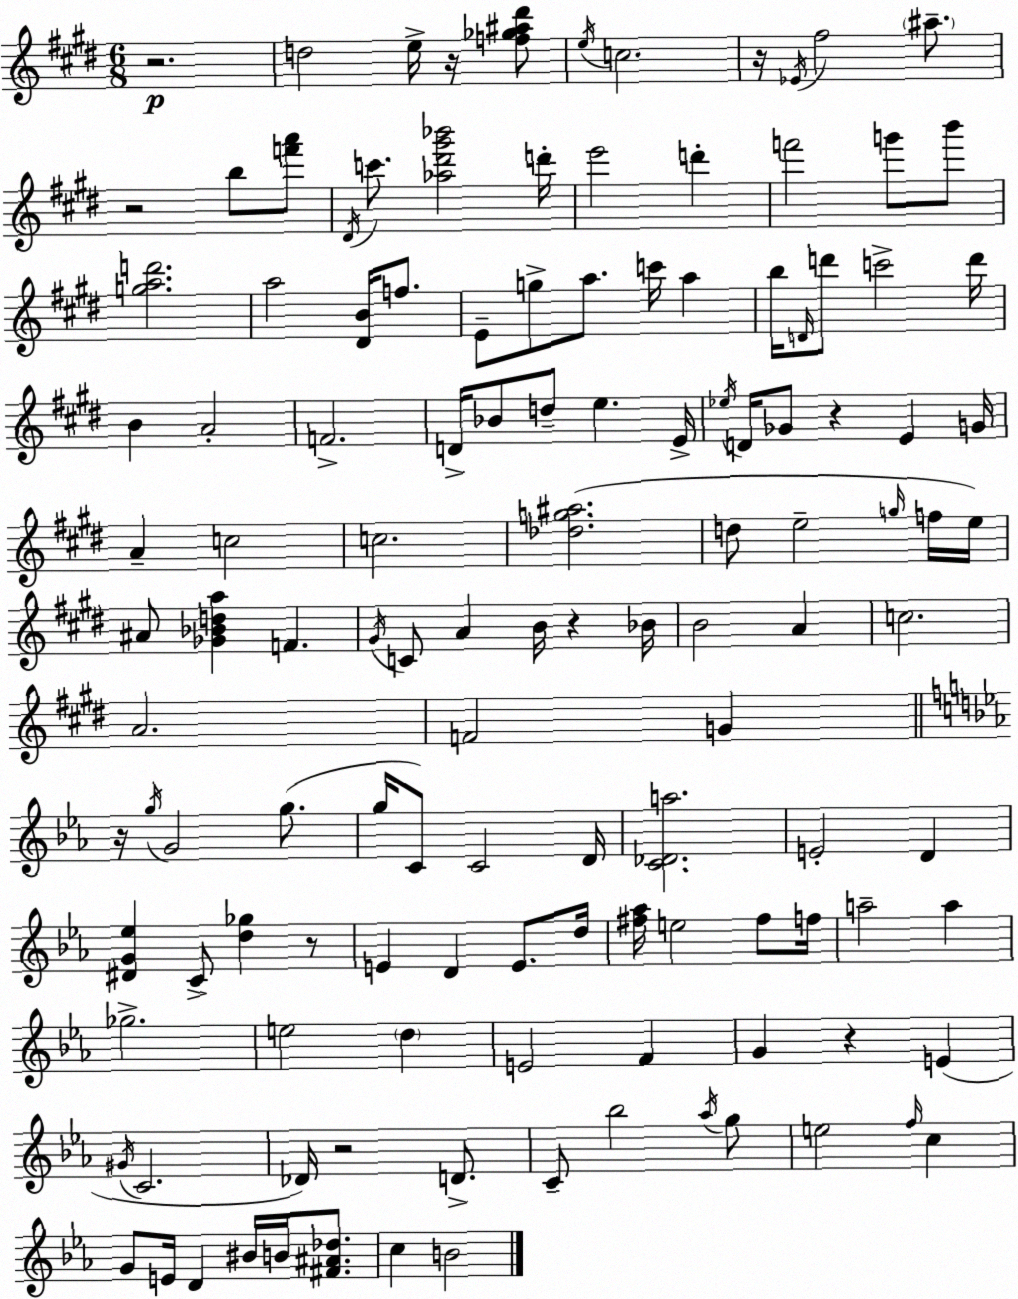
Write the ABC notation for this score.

X:1
T:
M:6/8
L:1/8
K:E
!p!z6 | =d4 !accent!e/2 z/2 [=f_g^a^d'] | {/e/2} =c6 | z/2 {/_E/2} f4 !tenuto!^a3/2 |
z4 b [=f'a'] | {/D/2} =c'3/2 [_ad'g'_b']4 .=d'/2 | e'4 .=d'2 | =f'4 =g' b' |
[=ga=d']6 | a4 [DB]/2 =f3/2 | !tenuto!E !accent!=g a3/2 =c'/2 a2 | b/2 {=D/2} =d' !accent!=c'4 =d'/2 |
B2 .A4 | !accent!=F6 | !accent!=D/2 _B !tenuto!=d e3 !accent!E/2 | {/_e/2} =D/2 _G z2 =E2 =G/2 |
!tenuto!A2 =c4 | =c6 | ([_d=g^a]6 | =d !tenuto!e4 {=g/2} =f/2 e/2) |
^A [_G_B=d=a]2 =F3 | {/G/2} =C A2 B/2 z2 _B/2 | B4 A2 | =c6 |
A6 | =F4 =G2 ||
K:Cm
z/2 {/g/2} G4 (g3/2 | g/2 C) C4 D/2 | [C_D=a]6 | .=E4 D2 |
[^DGe]2 !accent!C [=d_g]2 z | =E2 D2 =E3/2 d/2 | [^fa]/2 =e4 ^f =f/2 | !tenuto!=a4 =a2 |
!accent!_g6 | =e4 d2 | =E4 F2 | G2 z2 (=E2 |
{/^G/2} C6 | _D/2) z4 !accent!=D3/2 | !tenuto!C b4 {/a/2} g | =e4 {f/2} c2 |
G =E/2 D2 ^B/2 =B/2 [^F^A_d]3/2 | c2 =B4 |]